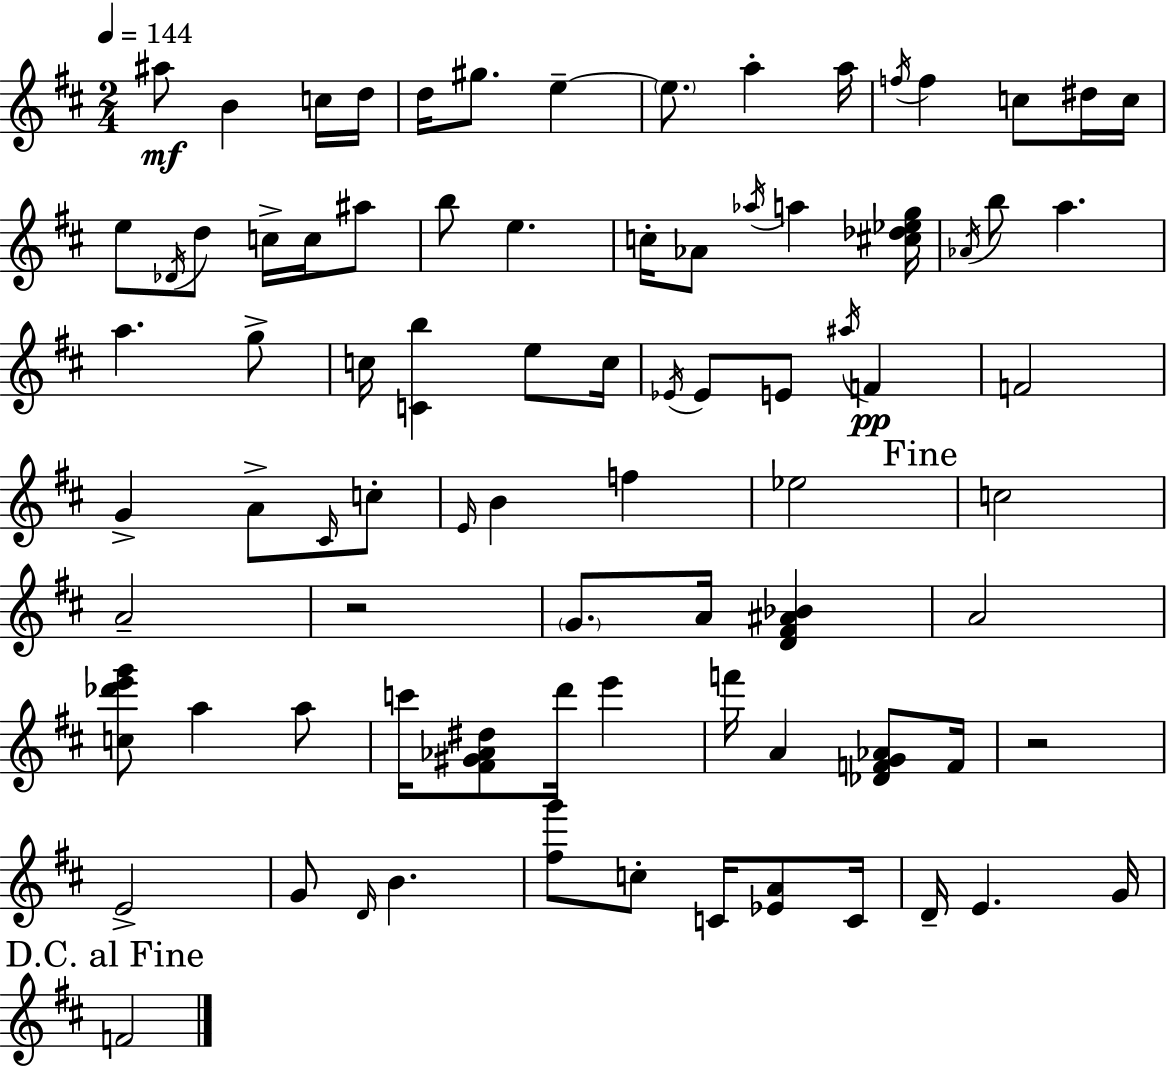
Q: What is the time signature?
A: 2/4